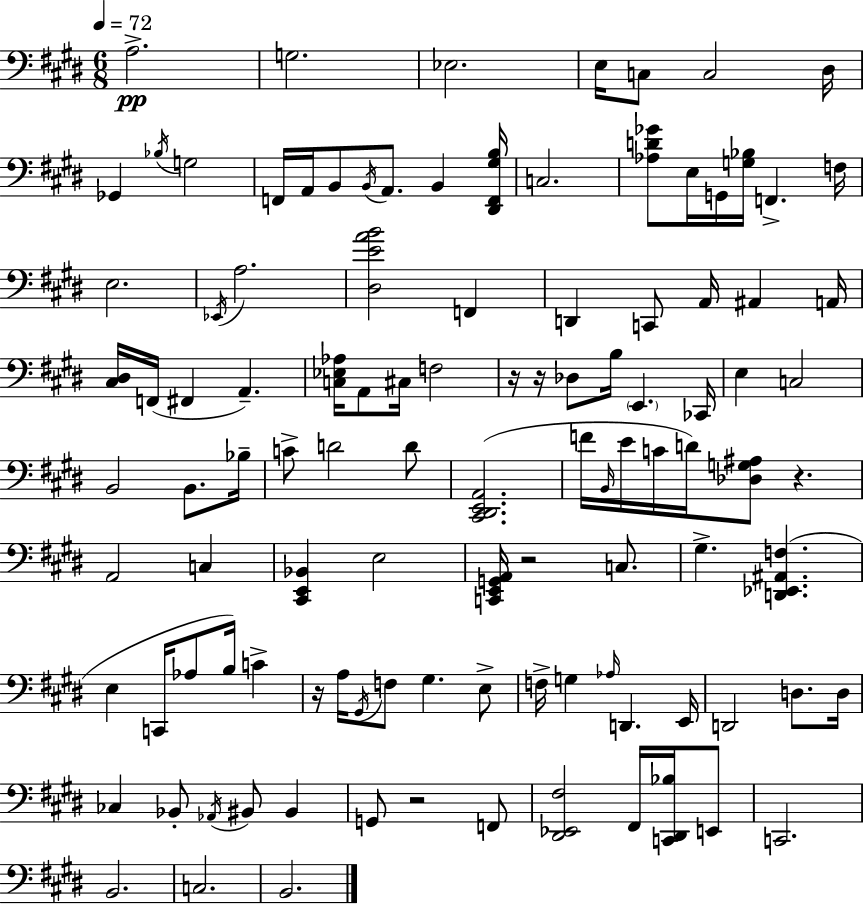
{
  \clef bass
  \numericTimeSignature
  \time 6/8
  \key e \major
  \tempo 4 = 72
  a2.->\pp | g2. | ees2. | e16 c8 c2 dis16 | \break ges,4 \acciaccatura { bes16 } g2 | f,16 a,16 b,8 \acciaccatura { b,16 } a,8. b,4 <dis, f, gis b>16 | c2. | <aes d' ges'>8 e16 g,16 <g bes>16 f,4.-> f16 | \break e2. | \acciaccatura { ees,16 } a2. | <dis e' a' b'>2 f,4 | d,4 c,8 a,16 ais,4 a,16 | \break <cis dis>16 f,16( fis,4 a,4.--) | <c ees aes>16 a,8 cis16 f2 | r16 r16 des8 b16 \parenthesize e,4. ces,16 | e4 c2 | \break b,2 b,8. bes16-- | c'8-> d'2 d'8 | <cis, dis, e, a,>2.( | f'16 \grace { b,16 } e'16 c'16 d'16) <des g ais>8 r4. | \break a,2 c4 | <cis, e, bes,>4 e2 | <c, e, g, a,>16 r2 c8. | gis4.-> <d, ees, ais, f>4.( | \break e4 c,16 aes8 b16) c'4-> | r16 a16 \acciaccatura { gis,16 } f8 gis4. e8-> | f16-> g4 \grace { aes16 } d,4. e,16 | d,2 d8. d16 | \break ces4 bes,8-. \acciaccatura { aes,16 } bis,8 bis,4 | g,8 r2 f,8 | <dis, ees, fis>2 fis,16 <c, dis, bes>16 e,8 | c,2. | \break b,2. | c2. | b,2. | \bar "|."
}